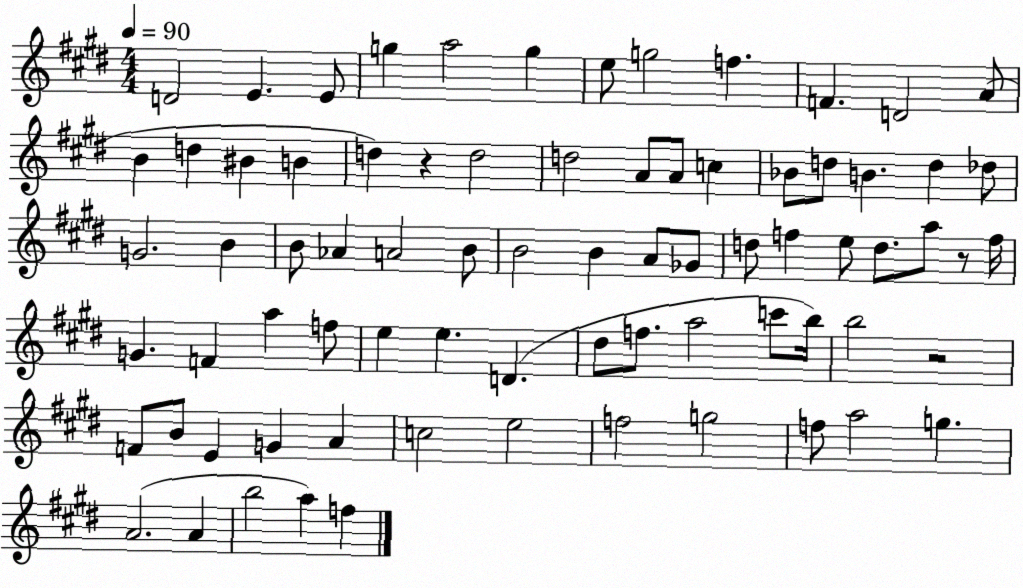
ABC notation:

X:1
T:
M:4/4
L:1/8
Q:1/4=90
K:E
=D4 E3 E | =g2 a4 =g2 | e =g4 =f3 | =F3 =D4 (A |
B2 =d2 ^B2 =B2 | =d2) z2 =d4 | =d4 A A =c2 | _B =d =B3 =d2 _d |
=G6 B2 | B _A2 =A4 B | B4 B2 A _G | =d =f2 e =d3/2 a z =f/2 |
=G3 =F2 a2 =f | e2 e3 (=D3 | d =f3/2 a4 =c' b/2) | b4 z4 |
=F B E2 =G2 A2 | =c4 e4 | =f4 =g4 | =f a4 =g3 |
(A6 A2 | b4 a2) =f2 |]